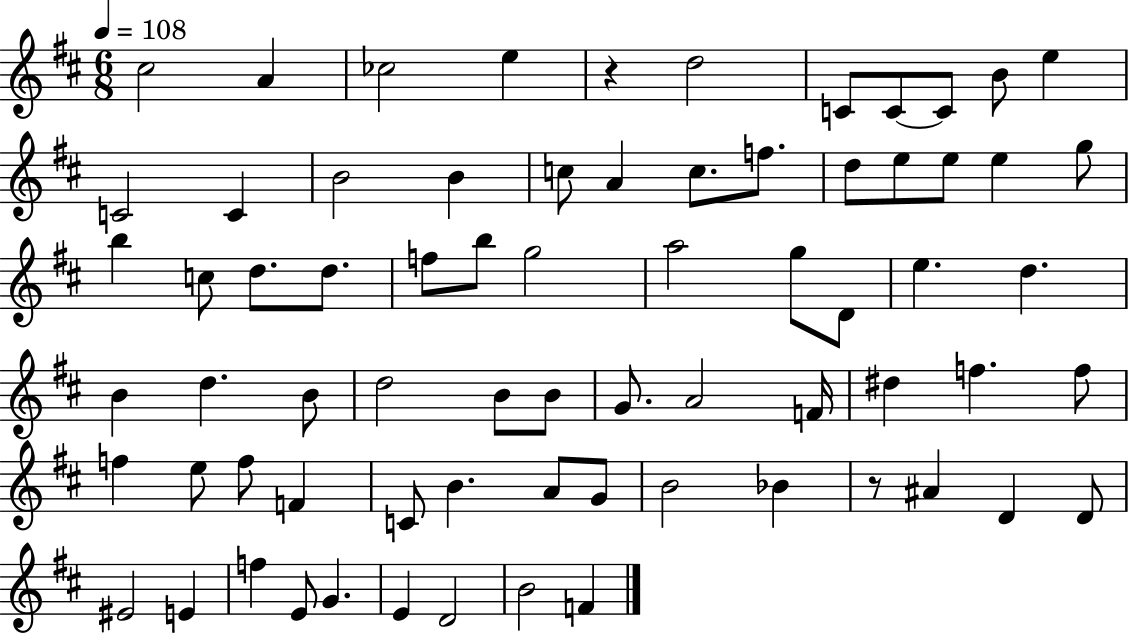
{
  \clef treble
  \numericTimeSignature
  \time 6/8
  \key d \major
  \tempo 4 = 108
  cis''2 a'4 | ces''2 e''4 | r4 d''2 | c'8 c'8~ c'8 b'8 e''4 | \break c'2 c'4 | b'2 b'4 | c''8 a'4 c''8. f''8. | d''8 e''8 e''8 e''4 g''8 | \break b''4 c''8 d''8. d''8. | f''8 b''8 g''2 | a''2 g''8 d'8 | e''4. d''4. | \break b'4 d''4. b'8 | d''2 b'8 b'8 | g'8. a'2 f'16 | dis''4 f''4. f''8 | \break f''4 e''8 f''8 f'4 | c'8 b'4. a'8 g'8 | b'2 bes'4 | r8 ais'4 d'4 d'8 | \break eis'2 e'4 | f''4 e'8 g'4. | e'4 d'2 | b'2 f'4 | \break \bar "|."
}